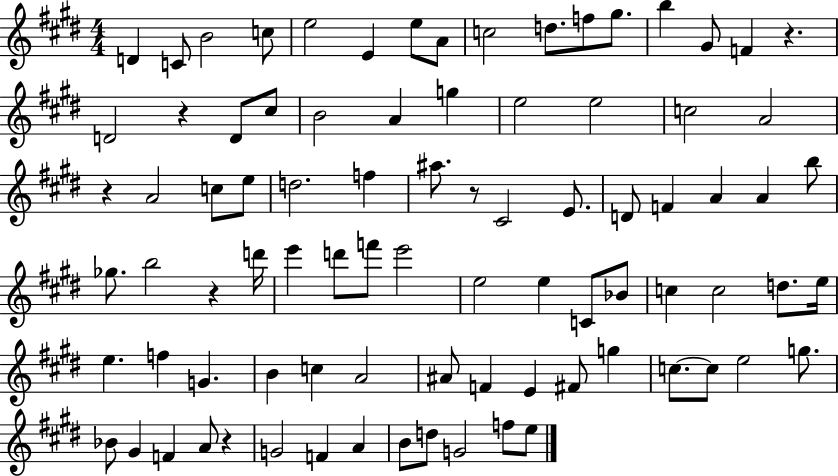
{
  \clef treble
  \numericTimeSignature
  \time 4/4
  \key e \major
  d'4 c'8 b'2 c''8 | e''2 e'4 e''8 a'8 | c''2 d''8. f''8 gis''8. | b''4 gis'8 f'4 r4. | \break d'2 r4 d'8 cis''8 | b'2 a'4 g''4 | e''2 e''2 | c''2 a'2 | \break r4 a'2 c''8 e''8 | d''2. f''4 | ais''8. r8 cis'2 e'8. | d'8 f'4 a'4 a'4 b''8 | \break ges''8. b''2 r4 d'''16 | e'''4 d'''8 f'''8 e'''2 | e''2 e''4 c'8 bes'8 | c''4 c''2 d''8. e''16 | \break e''4. f''4 g'4. | b'4 c''4 a'2 | ais'8 f'4 e'4 fis'8 g''4 | c''8.~ c''8 e''2 g''8. | \break bes'8 gis'4 f'4 a'8 r4 | g'2 f'4 a'4 | b'8 d''8 g'2 f''8 e''8 | \bar "|."
}